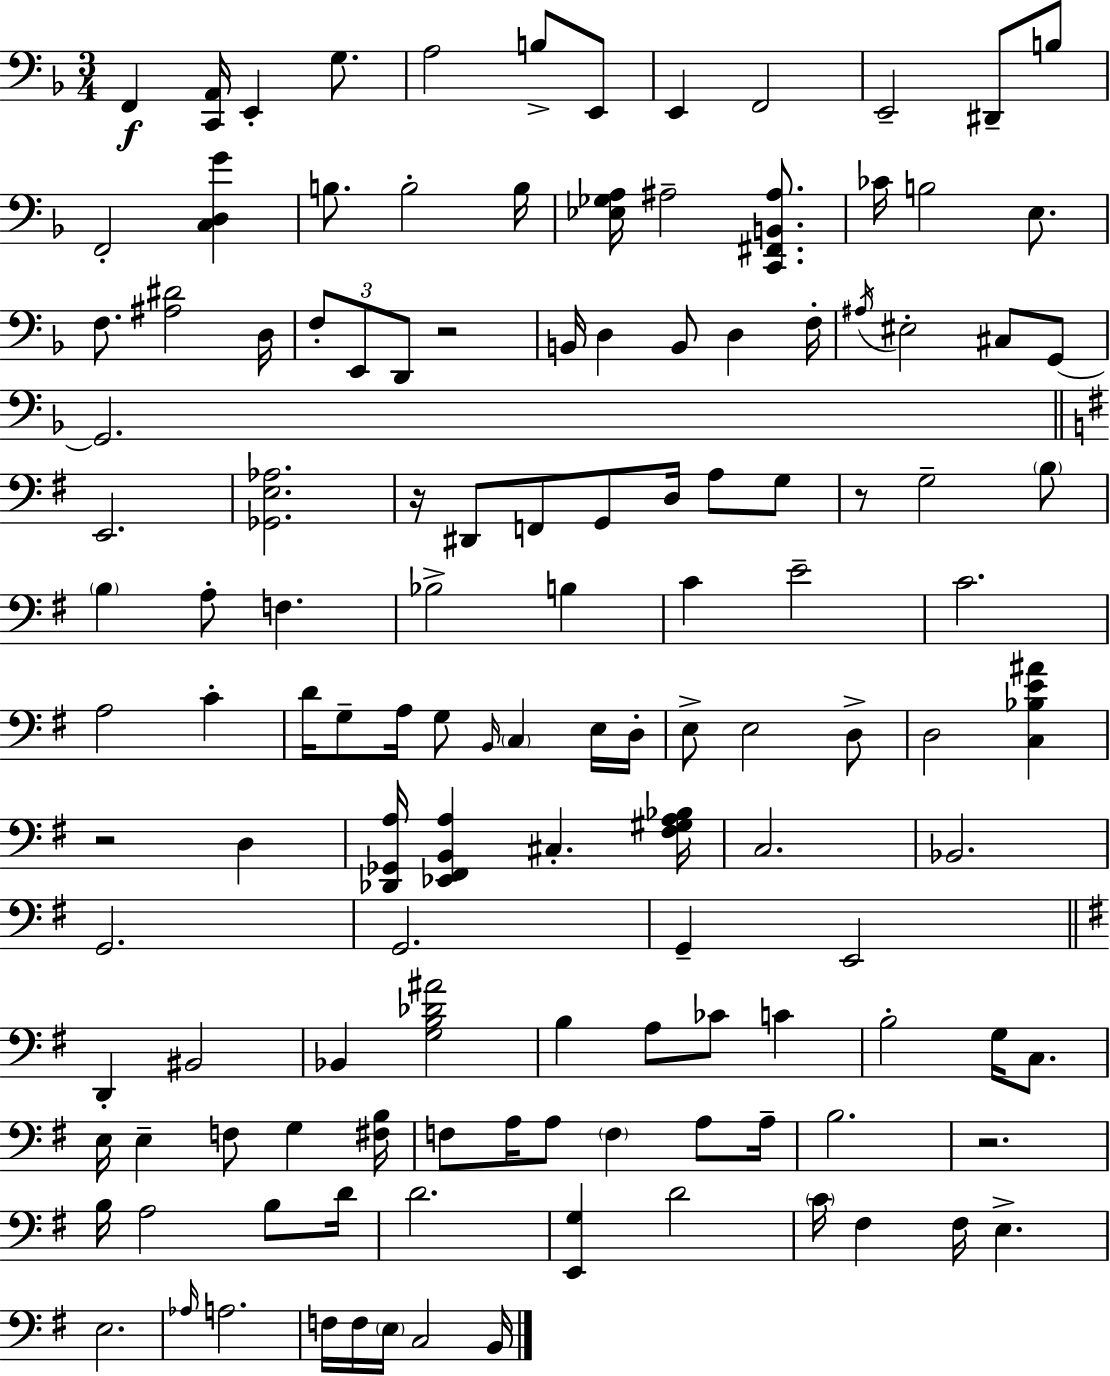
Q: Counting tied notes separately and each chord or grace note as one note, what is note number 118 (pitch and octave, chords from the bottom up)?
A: E3